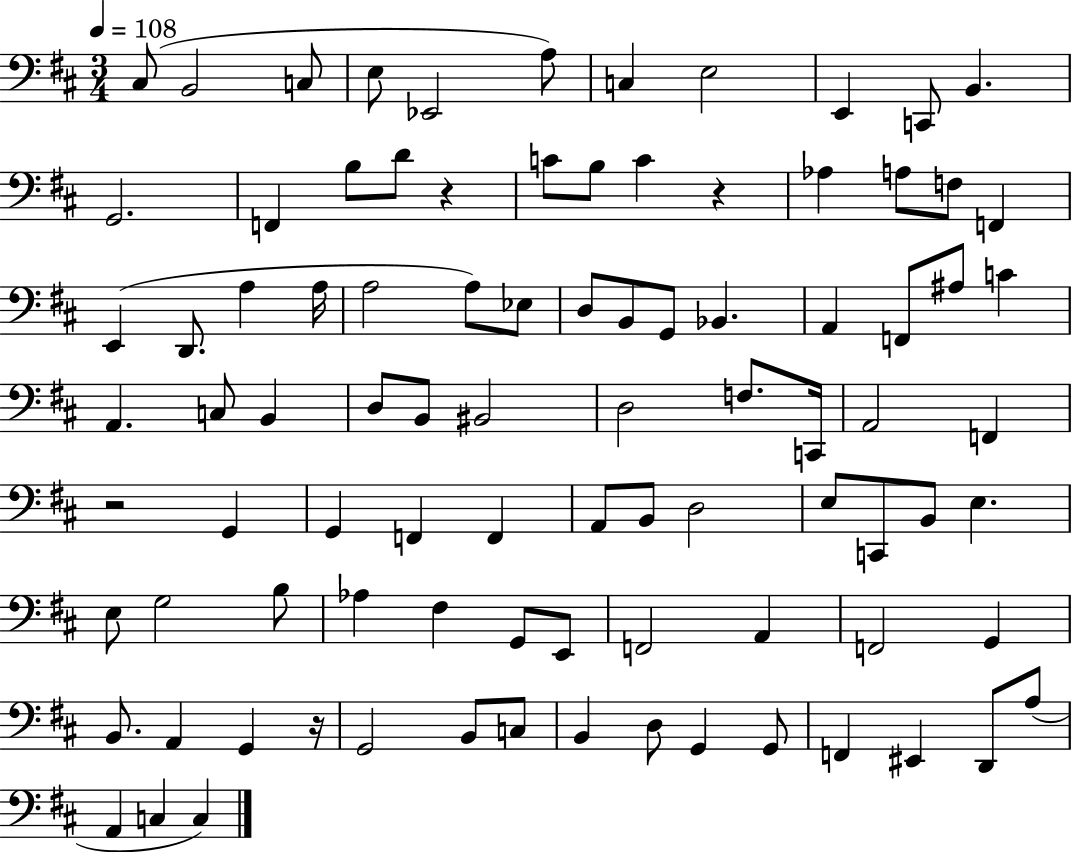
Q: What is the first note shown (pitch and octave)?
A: C#3